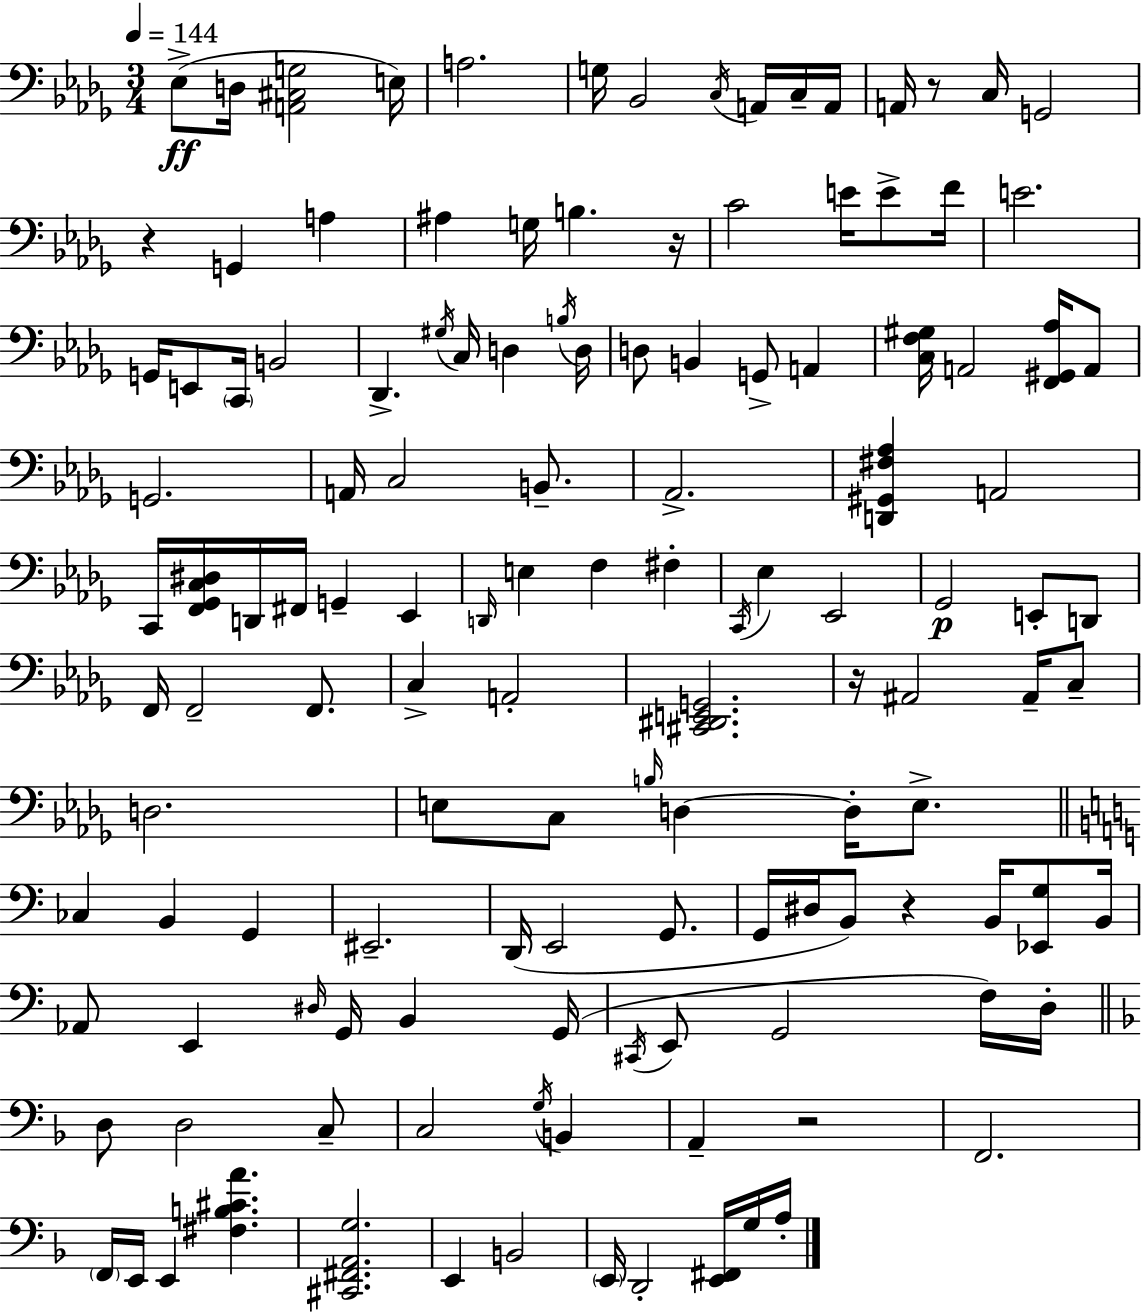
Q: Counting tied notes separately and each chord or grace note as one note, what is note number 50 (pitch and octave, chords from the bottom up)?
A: C2